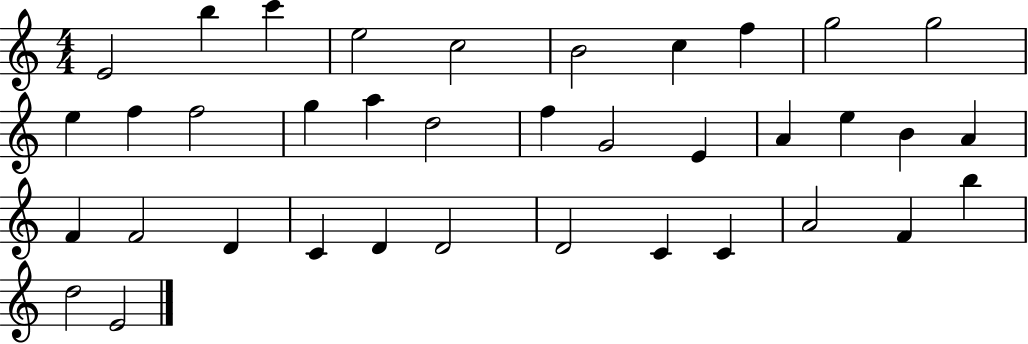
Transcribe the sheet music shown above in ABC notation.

X:1
T:
M:4/4
L:1/8
K:C
E4 b2 c'2 | e4 c4 | B4 c2 f2 | g4 g4 |
e2 f2 f4 | g2 a2 d4 | f2 G4 E2 | A2 e2 B2 A2 |
F2 F4 D2 | C2 D2 D4 | D4 C2 C2 | A4 F2 b2 |
d4 E4 |]